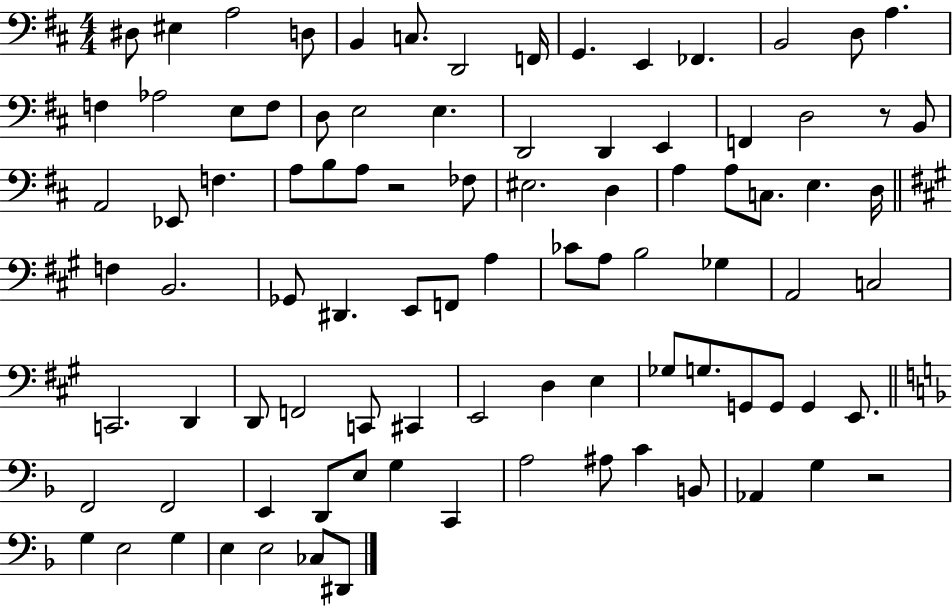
X:1
T:
M:4/4
L:1/8
K:D clef=bass
^D, ^E,2 A,4 =D, | B,,2 =C,3/2 D,,4 =F,,/2 | G,,3 E,,2 _F,,3 | B,,4 D, A,3 |
=F,2 _A,4 E, =F, | D, E,4 E,3 | D,,4 D,,2 E,,2 | =F,,2 D,4 z B,, |
A,,4 _E,, =F,3 | A, B, A, z4 _F, | ^E,6 D,2 | A,2 A, =C,3/2 E,3 D,/2 ||
K:A clef=bass
=F,2 B,,6 | _G,, ^D,,3 E,, =F,, A,2 | _C A, B,4 _G,2 | A,,4 =C,4 |
=C,,6 D,,2 | D,, =F,,4 =C,, ^C,,2 | E,,4 D,2 E,2 | _G, =G,3/2 =G,, =G,, =G,,2 E,,3/2 ||
K:Dm clef=bass
F,,4 F,,4 | E,,2 D,, E, G,2 C,,2 | A,4 ^A, C2 =B,, | _A,,2 G,2 z4 |
G,2 E,4 G,2 | E,2 E,4 _C, ^D,, |]